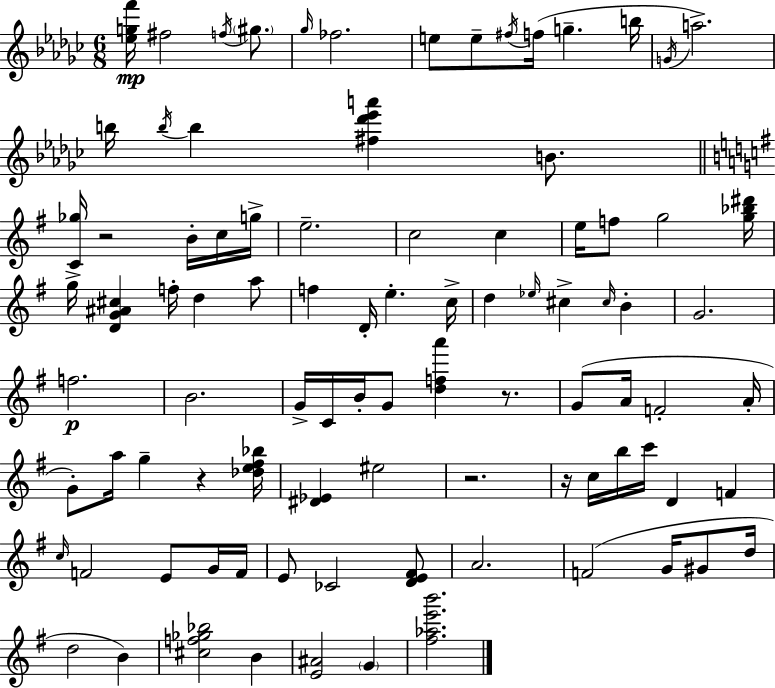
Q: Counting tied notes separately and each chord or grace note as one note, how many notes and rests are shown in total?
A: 92